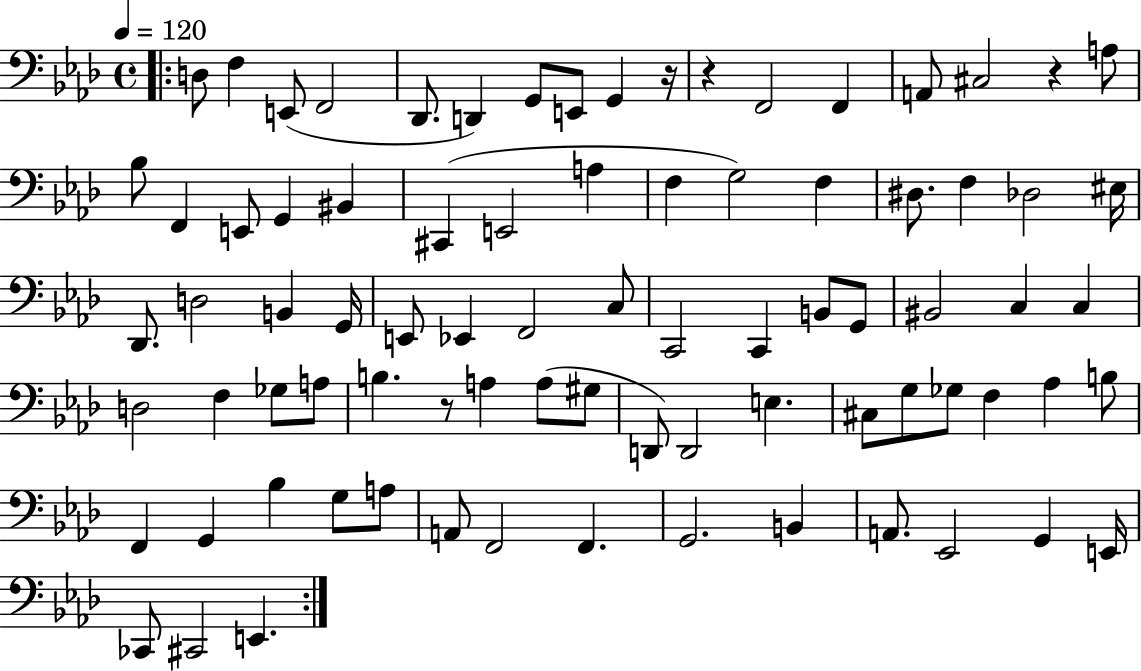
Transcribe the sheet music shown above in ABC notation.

X:1
T:
M:C
L:1/8
Q:1/4=120
K:Ab clef=bass
|: =D, F,2 (=E,, F,,4 | D,,3/2 =D,,2) G,, =E,, G,,2 z/2 | z2 F,,4 F,,2 | =A,, ^C,4 z2 =A, |
B, F,,2 =E,, G,,2 ^B,,2 | (^C,,2 =E,,4 =A,2 | F,2 G,4) F,2 | ^D,3/2 F,2 _D,4 ^E,/2 |
D,,3/2 =D,4 =B,,2 G,,/2 | =E,, _E,,2 F,,4 C, | C,,4 C,,2 =B,, G,, | ^B,,4 C,2 C,2 |
=D,4 F,2 _G, =A, | =B,3 z =A,2 (=A, ^G, | =D,,) =D,,4 =E,3 | ^C, G, _G, F,2 A,2 =B, |
F,,2 G,,2 B,2 G, =A, | =A,, F,,4 F,,3 | G,,6 =B,,2 | =A,,3/2 E,,4 G,,2 =E,,/2 |
_C,, ^C,,4 =E,,3 :|